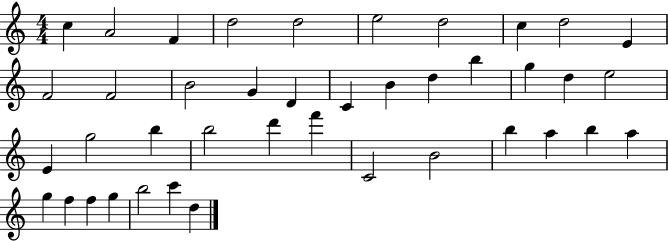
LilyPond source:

{
  \clef treble
  \numericTimeSignature
  \time 4/4
  \key c \major
  c''4 a'2 f'4 | d''2 d''2 | e''2 d''2 | c''4 d''2 e'4 | \break f'2 f'2 | b'2 g'4 d'4 | c'4 b'4 d''4 b''4 | g''4 d''4 e''2 | \break e'4 g''2 b''4 | b''2 d'''4 f'''4 | c'2 b'2 | b''4 a''4 b''4 a''4 | \break g''4 f''4 f''4 g''4 | b''2 c'''4 d''4 | \bar "|."
}